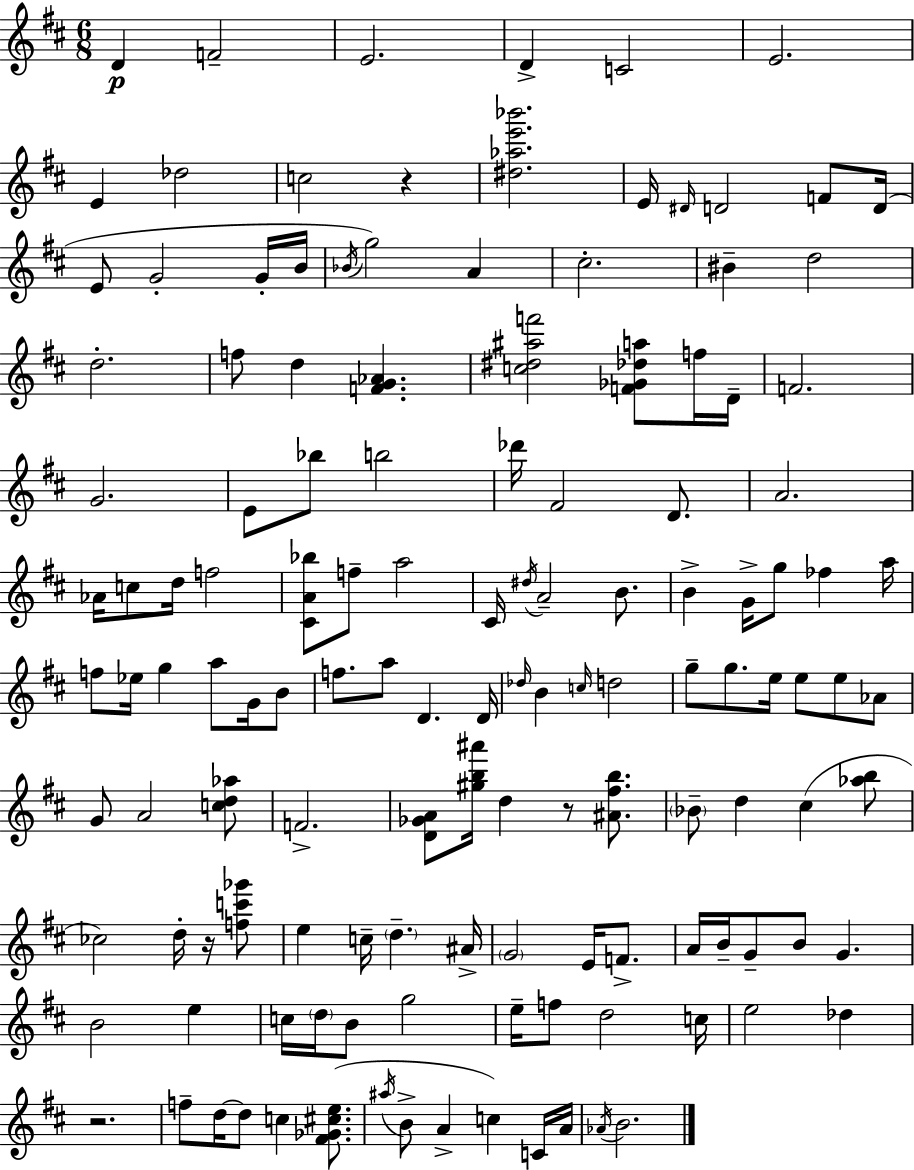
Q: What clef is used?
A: treble